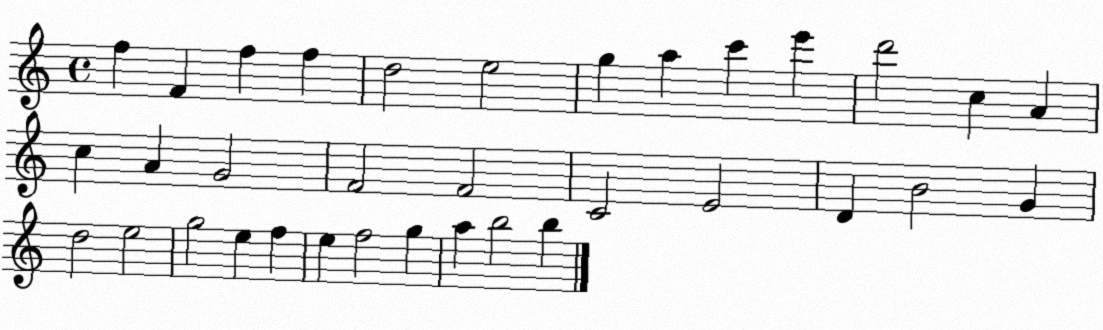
X:1
T:
M:C
L:1/8
K:C
f2 F2 f2 f2 | d4 e4 | g2 a2 c'2 e'2 | d'4 c2 A2 |
c2 A2 G4 | F4 F4 | C4 E4 | D2 B4 G2 |
d4 e4 | g4 e2 f2 | e2 f4 g2 | a2 b4 b2 |]